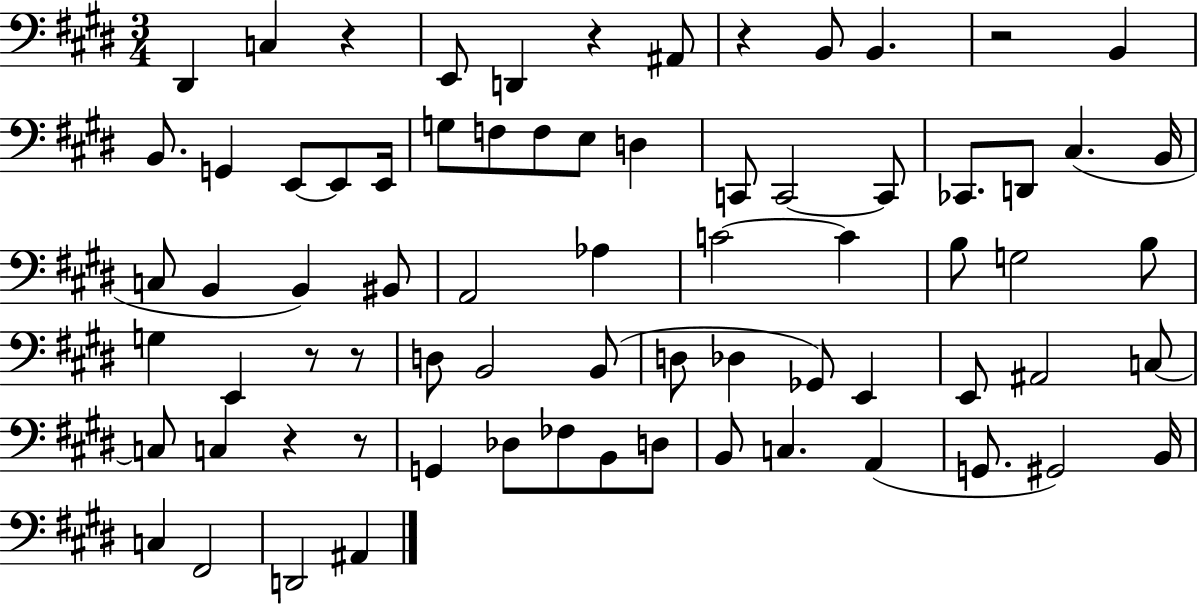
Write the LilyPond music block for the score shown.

{
  \clef bass
  \numericTimeSignature
  \time 3/4
  \key e \major
  dis,4 c4 r4 | e,8 d,4 r4 ais,8 | r4 b,8 b,4. | r2 b,4 | \break b,8. g,4 e,8~ e,8 e,16 | g8 f8 f8 e8 d4 | c,8 c,2~ c,8 | ces,8. d,8 cis4.( b,16 | \break c8 b,4 b,4) bis,8 | a,2 aes4 | c'2~ c'4 | b8 g2 b8 | \break g4 e,4 r8 r8 | d8 b,2 b,8( | d8 des4 ges,8) e,4 | e,8 ais,2 c8~ | \break c8 c4 r4 r8 | g,4 des8 fes8 b,8 d8 | b,8 c4. a,4( | g,8. gis,2) b,16 | \break c4 fis,2 | d,2 ais,4 | \bar "|."
}